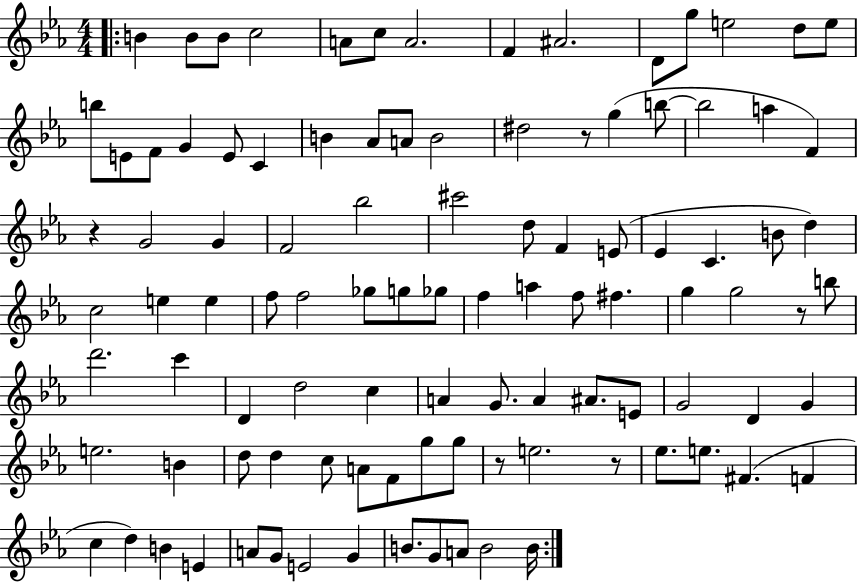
B4/q B4/e B4/e C5/h A4/e C5/e A4/h. F4/q A#4/h. D4/e G5/e E5/h D5/e E5/e B5/e E4/e F4/e G4/q E4/e C4/q B4/q Ab4/e A4/e B4/h D#5/h R/e G5/q B5/e B5/h A5/q F4/q R/q G4/h G4/q F4/h Bb5/h C#6/h D5/e F4/q E4/e Eb4/q C4/q. B4/e D5/q C5/h E5/q E5/q F5/e F5/h Gb5/e G5/e Gb5/e F5/q A5/q F5/e F#5/q. G5/q G5/h R/e B5/e D6/h. C6/q D4/q D5/h C5/q A4/q G4/e. A4/q A#4/e. E4/e G4/h D4/q G4/q E5/h. B4/q D5/e D5/q C5/e A4/e F4/e G5/e G5/e R/e E5/h. R/e Eb5/e. E5/e. F#4/q. F4/q C5/q D5/q B4/q E4/q A4/e G4/e E4/h G4/q B4/e. G4/e A4/e B4/h B4/s